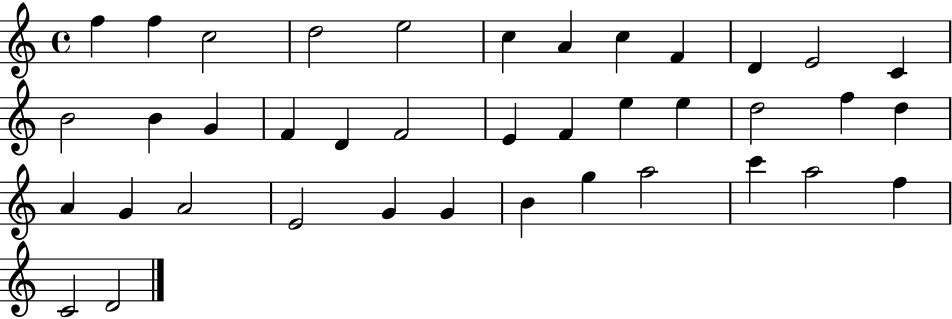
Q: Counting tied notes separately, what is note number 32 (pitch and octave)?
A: B4